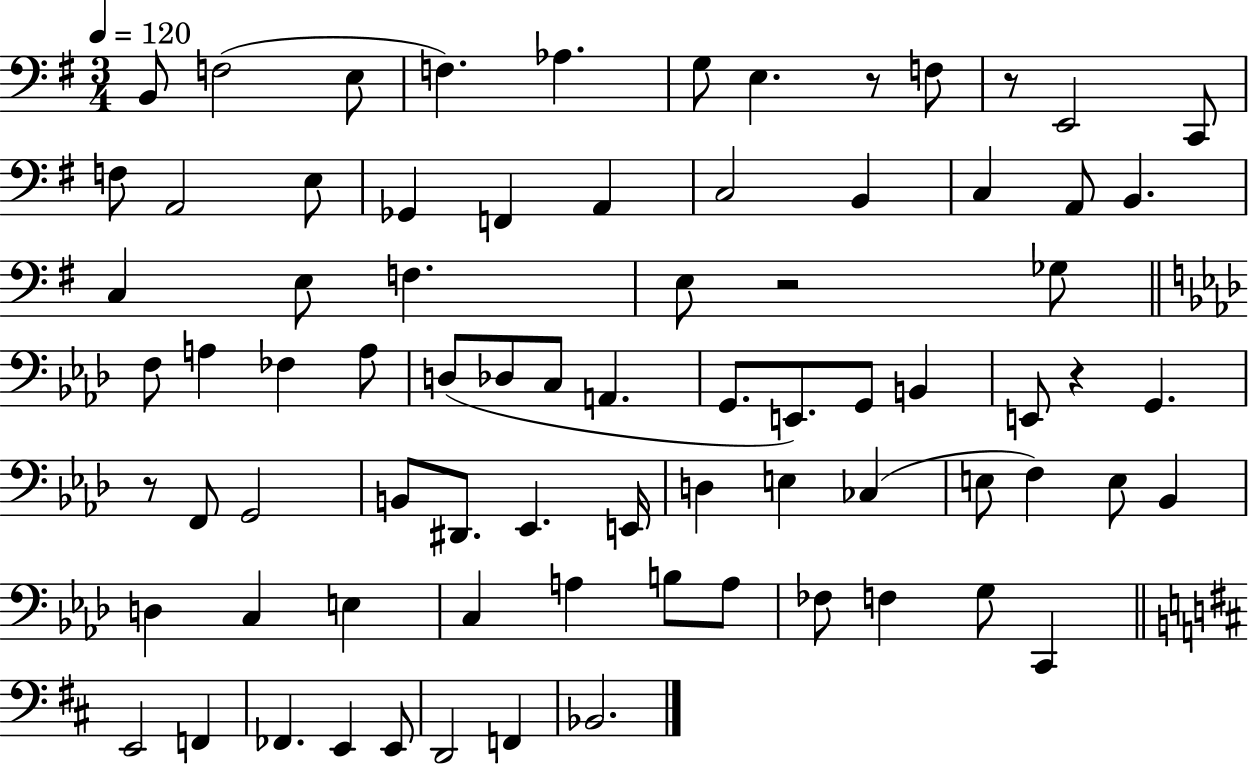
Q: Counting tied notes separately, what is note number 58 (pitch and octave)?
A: A3